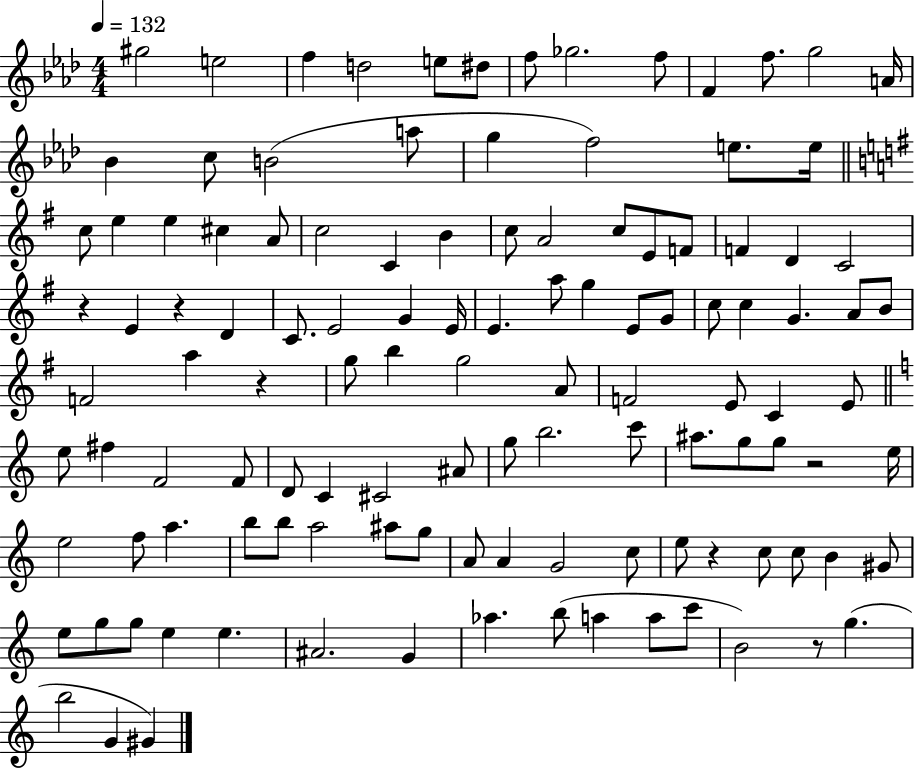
{
  \clef treble
  \numericTimeSignature
  \time 4/4
  \key aes \major
  \tempo 4 = 132
  gis''2 e''2 | f''4 d''2 e''8 dis''8 | f''8 ges''2. f''8 | f'4 f''8. g''2 a'16 | \break bes'4 c''8 b'2( a''8 | g''4 f''2) e''8. e''16 | \bar "||" \break \key g \major c''8 e''4 e''4 cis''4 a'8 | c''2 c'4 b'4 | c''8 a'2 c''8 e'8 f'8 | f'4 d'4 c'2 | \break r4 e'4 r4 d'4 | c'8. e'2 g'4 e'16 | e'4. a''8 g''4 e'8 g'8 | c''8 c''4 g'4. a'8 b'8 | \break f'2 a''4 r4 | g''8 b''4 g''2 a'8 | f'2 e'8 c'4 e'8 | \bar "||" \break \key c \major e''8 fis''4 f'2 f'8 | d'8 c'4 cis'2 ais'8 | g''8 b''2. c'''8 | ais''8. g''8 g''8 r2 e''16 | \break e''2 f''8 a''4. | b''8 b''8 a''2 ais''8 g''8 | a'8 a'4 g'2 c''8 | e''8 r4 c''8 c''8 b'4 gis'8 | \break e''8 g''8 g''8 e''4 e''4. | ais'2. g'4 | aes''4. b''8( a''4 a''8 c'''8 | b'2) r8 g''4.( | \break b''2 g'4 gis'4) | \bar "|."
}